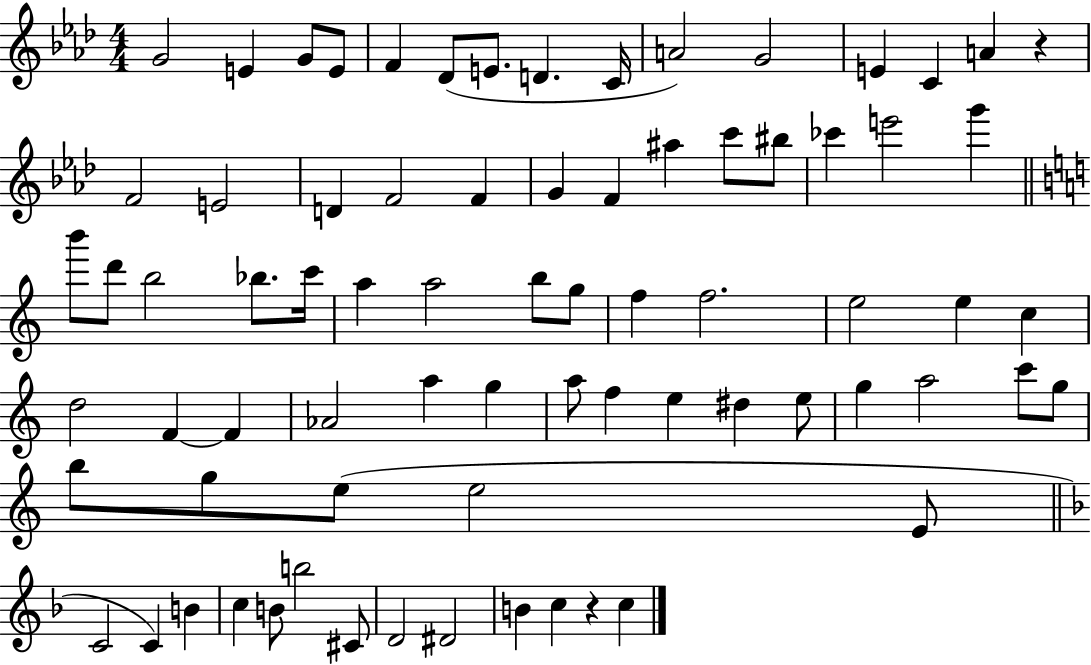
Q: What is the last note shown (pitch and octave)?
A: C5